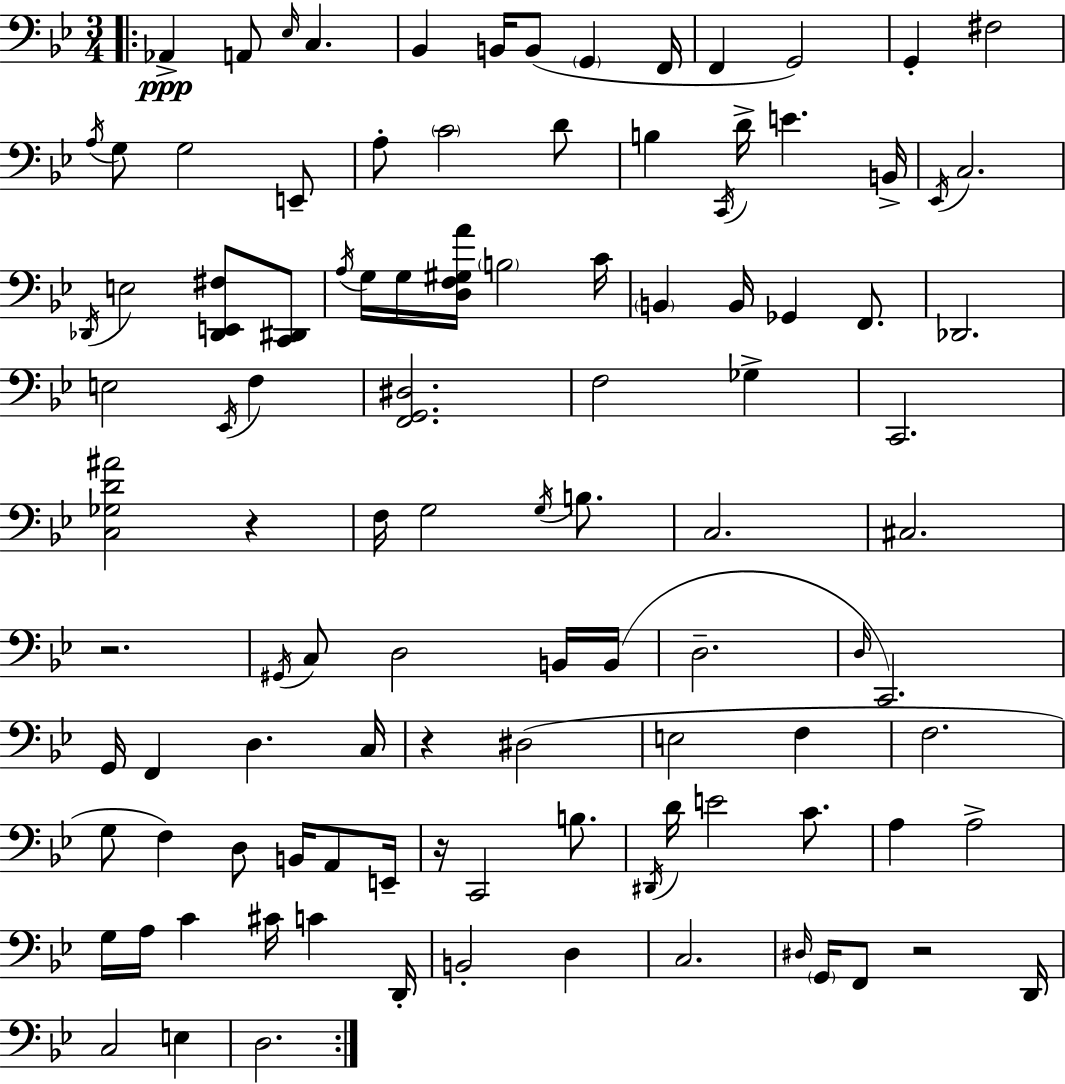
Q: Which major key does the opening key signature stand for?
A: Bb major